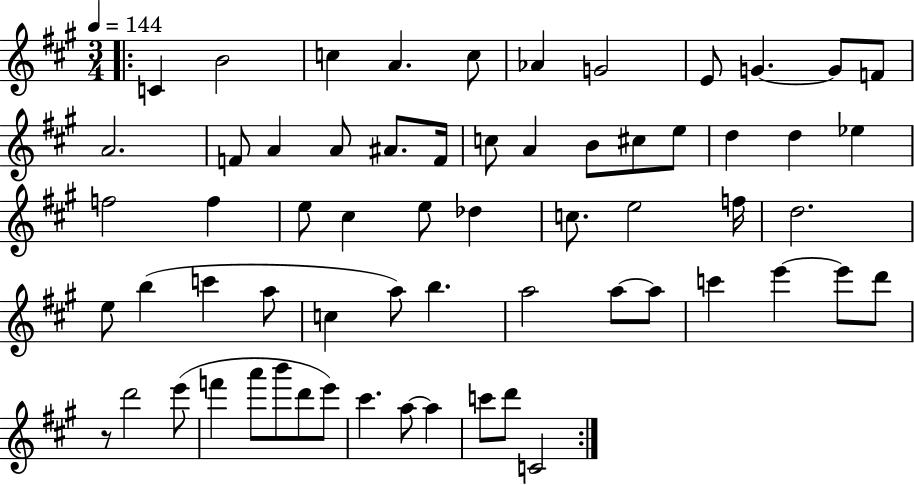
{
  \clef treble
  \numericTimeSignature
  \time 3/4
  \key a \major
  \tempo 4 = 144
  \repeat volta 2 { \bar ".|:" c'4 b'2 | c''4 a'4. c''8 | aes'4 g'2 | e'8 g'4.~ g'8 f'8 | \break a'2. | f'8 a'4 a'8 ais'8. f'16 | c''8 a'4 b'8 cis''8 e''8 | d''4 d''4 ees''4 | \break f''2 f''4 | e''8 cis''4 e''8 des''4 | c''8. e''2 f''16 | d''2. | \break e''8 b''4( c'''4 a''8 | c''4 a''8) b''4. | a''2 a''8~ a''8 | c'''4 e'''4~ e'''8 d'''8 | \break r8 d'''2 e'''8( | f'''4 a'''8 b'''8 d'''8 e'''8) | cis'''4. a''8~ a''4 | c'''8 d'''8 c'2 | \break }
}